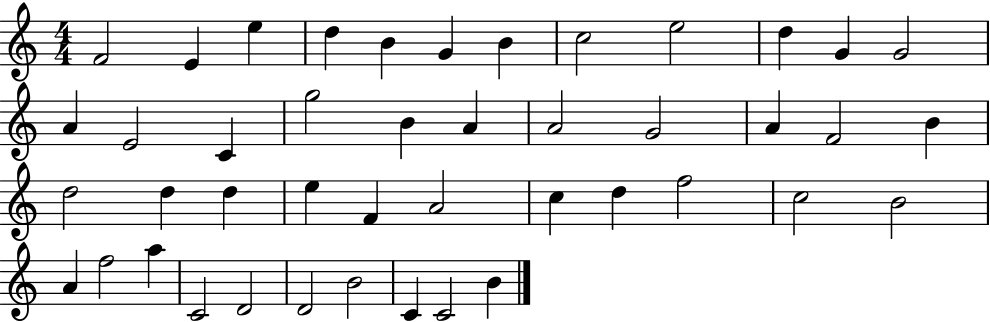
X:1
T:
M:4/4
L:1/8
K:C
F4 E2 e2 | d2 B2 G2 B2 | c4 e4 | d2 G2 G4 |
A2 E4 C2 | g4 B2 A2 | A4 G4 | A2 F4 B2 |
d4 d2 d2 | e2 F2 A4 | c2 d2 f4 | c4 B4 |
A2 f4 a2 | C4 D4 | D4 B4 | C2 C4 B2 |]